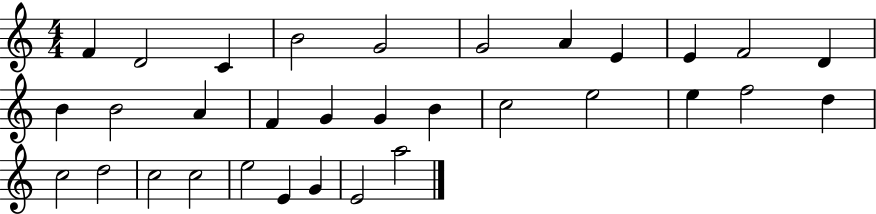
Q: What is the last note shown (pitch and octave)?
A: A5